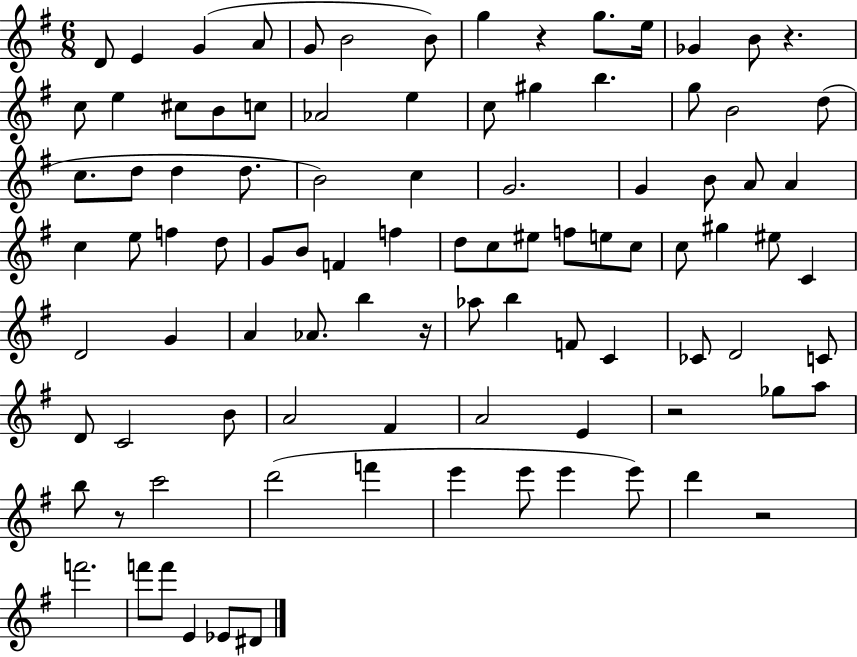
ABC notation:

X:1
T:
M:6/8
L:1/8
K:G
D E2 (G2 A | G B4 B) | g2 z2 g3/2 e/2 | _G2 B z3 |
c e2 ^c B =c | _A4 e2 | c ^g2 b3 | g B4 (d |
c3/2 d d2 d3/2 | B4) c2 | G6 | G2 B A A2 |
c2 e =f2 d | G B =F2 =f2 | d c ^e =f =e c | c ^g2 ^e C2 |
D4 G2 | A2 _A3/2 b2 z/2 | _a b2 =F C2 | _C D4 =C |
D C4 B | A4 F2 | A4 E2 | z4 _g a |
b z c'4 | (d'4 =f'2 | e'2 e' e'2 e') | d'2 z4 |
=f'6 | =f' =f' E2 _E ^D |]